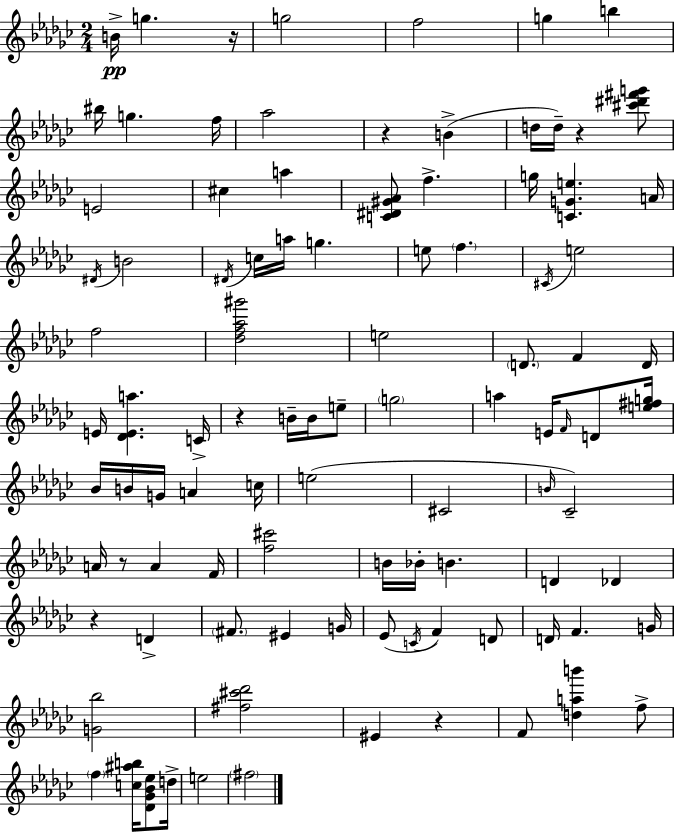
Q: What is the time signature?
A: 2/4